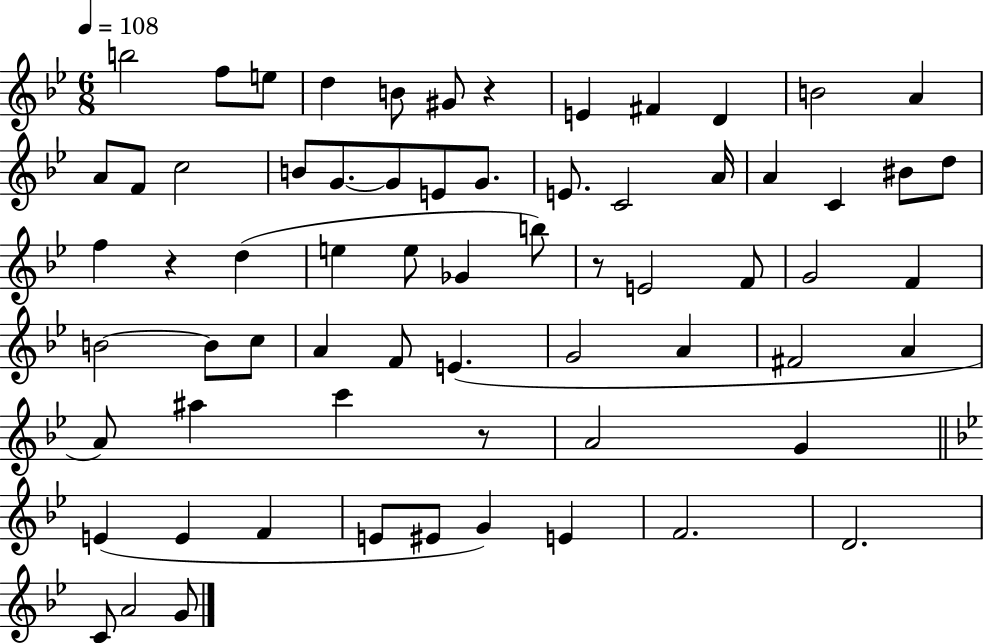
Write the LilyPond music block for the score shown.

{
  \clef treble
  \numericTimeSignature
  \time 6/8
  \key bes \major
  \tempo 4 = 108
  b''2 f''8 e''8 | d''4 b'8 gis'8 r4 | e'4 fis'4 d'4 | b'2 a'4 | \break a'8 f'8 c''2 | b'8 g'8.~ g'8 e'8 g'8. | e'8. c'2 a'16 | a'4 c'4 bis'8 d''8 | \break f''4 r4 d''4( | e''4 e''8 ges'4 b''8) | r8 e'2 f'8 | g'2 f'4 | \break b'2~ b'8 c''8 | a'4 f'8 e'4.( | g'2 a'4 | fis'2 a'4 | \break a'8) ais''4 c'''4 r8 | a'2 g'4 | \bar "||" \break \key g \minor e'4( e'4 f'4 | e'8 eis'8 g'4) e'4 | f'2. | d'2. | \break c'8 a'2 g'8 | \bar "|."
}